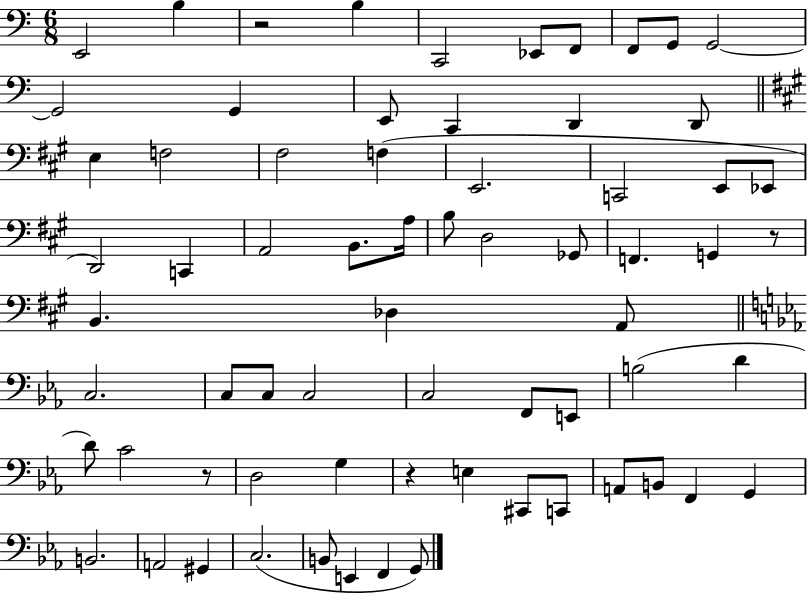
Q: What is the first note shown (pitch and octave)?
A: E2